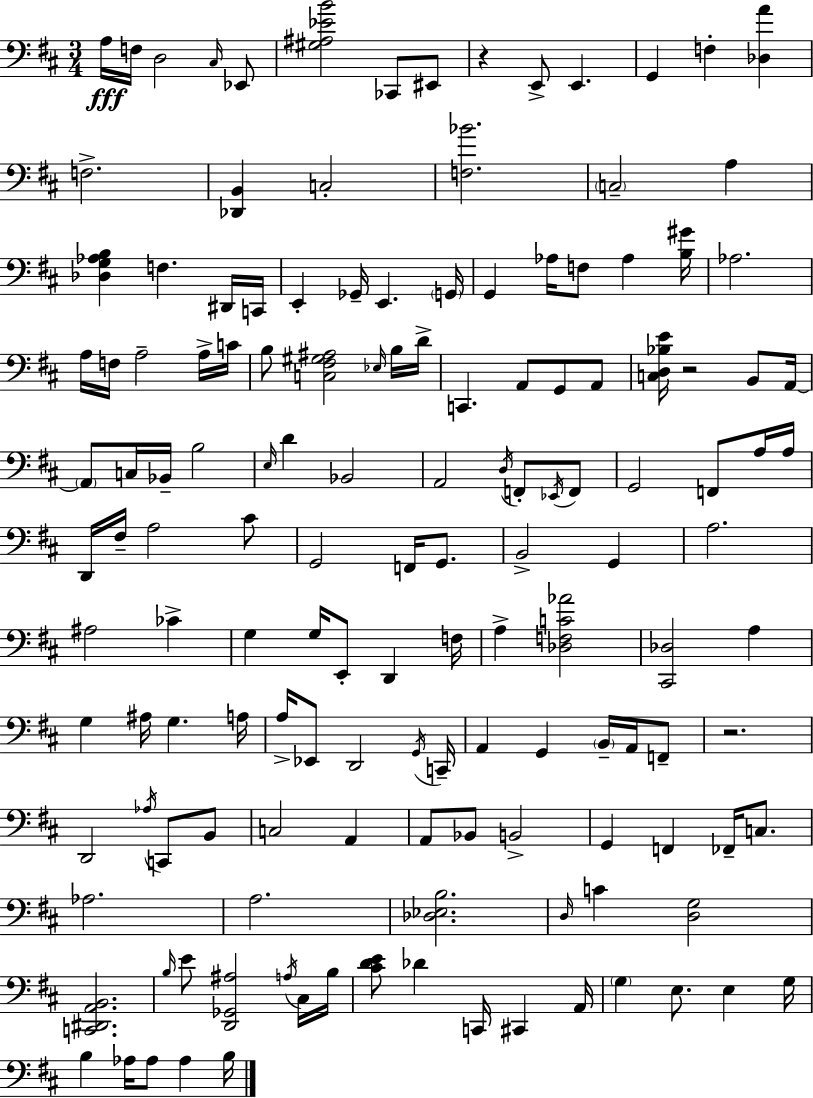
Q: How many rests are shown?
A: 3